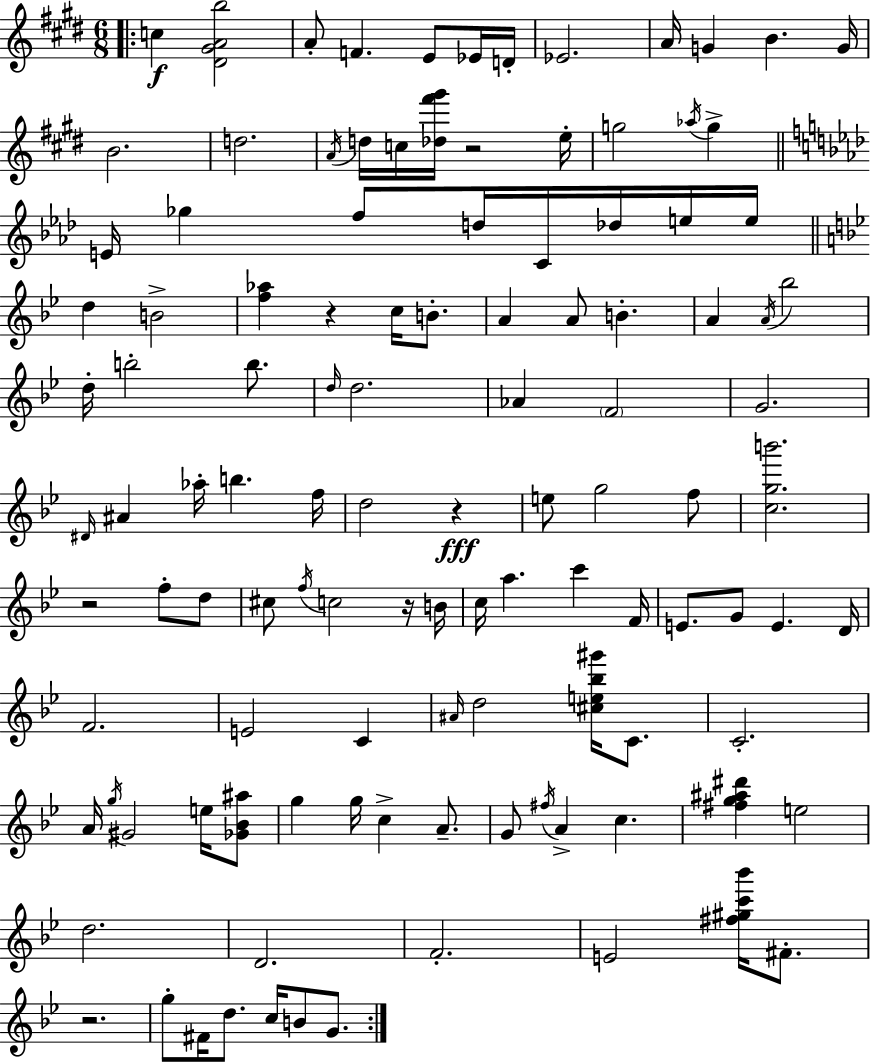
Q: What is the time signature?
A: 6/8